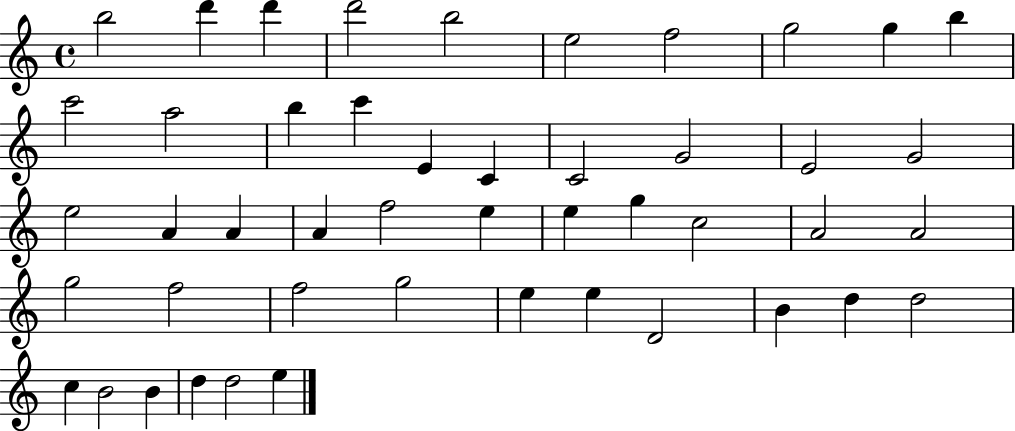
{
  \clef treble
  \time 4/4
  \defaultTimeSignature
  \key c \major
  b''2 d'''4 d'''4 | d'''2 b''2 | e''2 f''2 | g''2 g''4 b''4 | \break c'''2 a''2 | b''4 c'''4 e'4 c'4 | c'2 g'2 | e'2 g'2 | \break e''2 a'4 a'4 | a'4 f''2 e''4 | e''4 g''4 c''2 | a'2 a'2 | \break g''2 f''2 | f''2 g''2 | e''4 e''4 d'2 | b'4 d''4 d''2 | \break c''4 b'2 b'4 | d''4 d''2 e''4 | \bar "|."
}